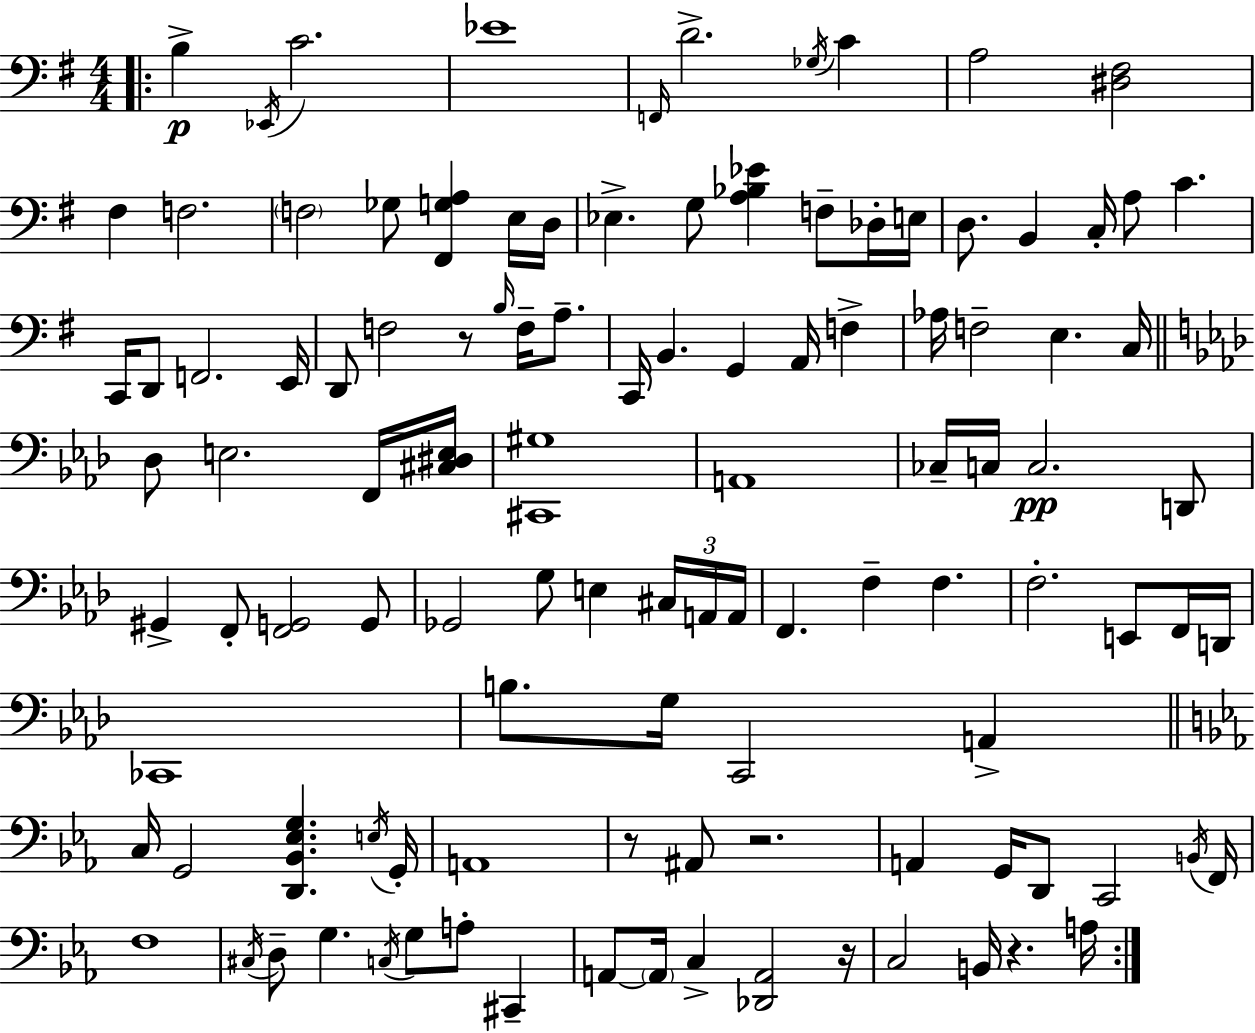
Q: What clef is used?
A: bass